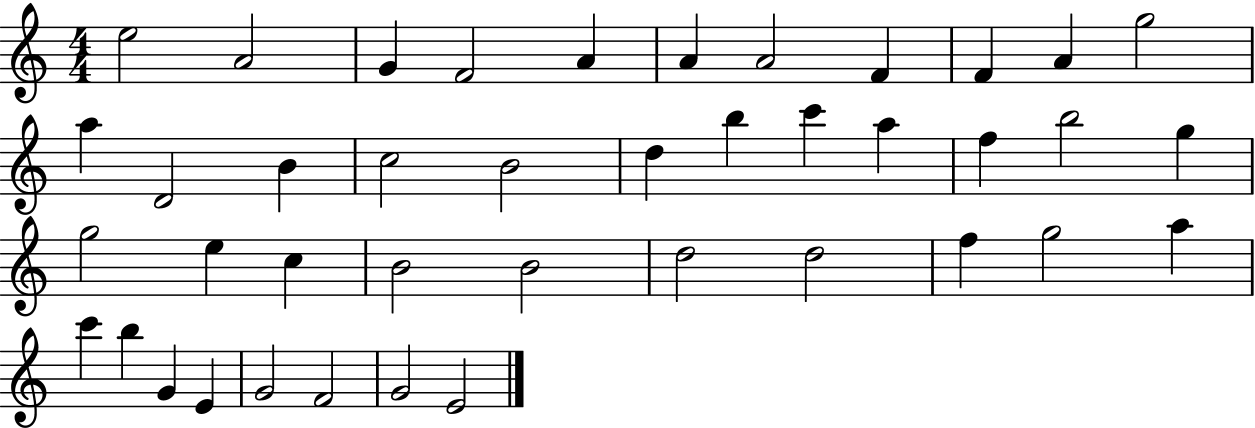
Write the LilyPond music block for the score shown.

{
  \clef treble
  \numericTimeSignature
  \time 4/4
  \key c \major
  e''2 a'2 | g'4 f'2 a'4 | a'4 a'2 f'4 | f'4 a'4 g''2 | \break a''4 d'2 b'4 | c''2 b'2 | d''4 b''4 c'''4 a''4 | f''4 b''2 g''4 | \break g''2 e''4 c''4 | b'2 b'2 | d''2 d''2 | f''4 g''2 a''4 | \break c'''4 b''4 g'4 e'4 | g'2 f'2 | g'2 e'2 | \bar "|."
}